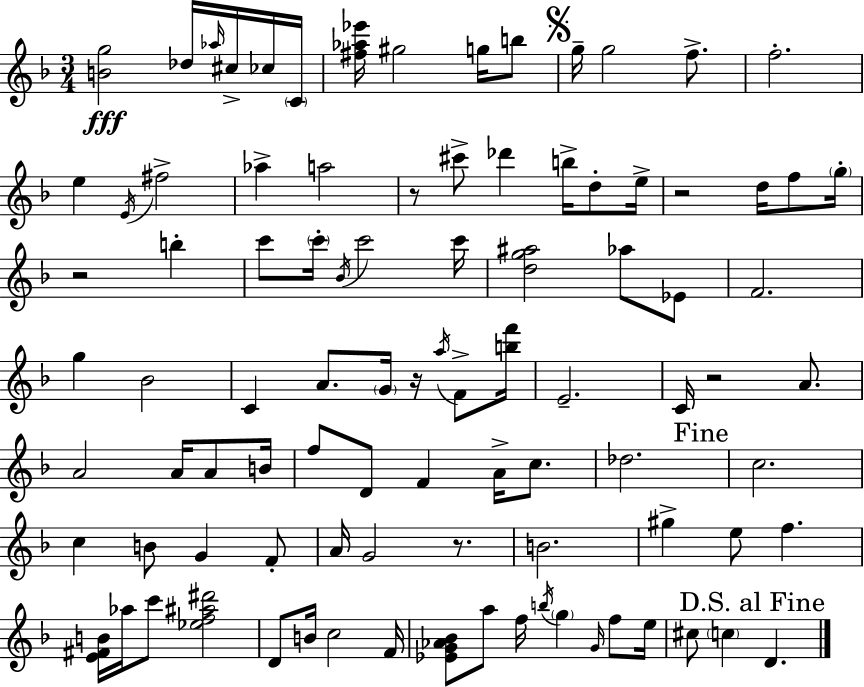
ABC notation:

X:1
T:
M:3/4
L:1/8
K:Dm
!fff![=Bg]4 _d/2 {_a/2} !accent!^c/2 _c/2 =C/2 | [^f_a_e']/2 ^g4 =g/2 =b !segno!| !tenuto!g/2 g4 !accent!f3/2 | .f6 |
e2 {/E/2} !accent!^f4 | !accent!_a2 =a4 | z !accent!^c' _d'2 !accent!=b/2 .=d !accent!e/2 | z4 d/2 f .g/2 |
z4 .=b2 | c' .c'/2 {/B/2} c'4 c'/2 | [dg^a]4 _a _E | F6 |
g2 B4 | C2 A3/2 G/2 z/2 {/a/2} !accent!F [=bf']/2 | !tenuto!E6 | C/2 z4 A3/2 |
A4 A/2 A =B/2 | f D F2 !accent!A/2 c3/2 | _d6 "^Fine"| c6 |
c2 =B G2 .F | A/2 G4 z3/2 | =B6 | !accent!^g2 e f3 |
[E^F=B]/2 _a/2 c' [_e=f^a^d']4 | D =B/2 c4 F/2 | [_EG_AB] =a f/2 {/=b/2} g2 {G/2} f =e/2 | ^c =c2 D3 "^D.S. al Fine"|]